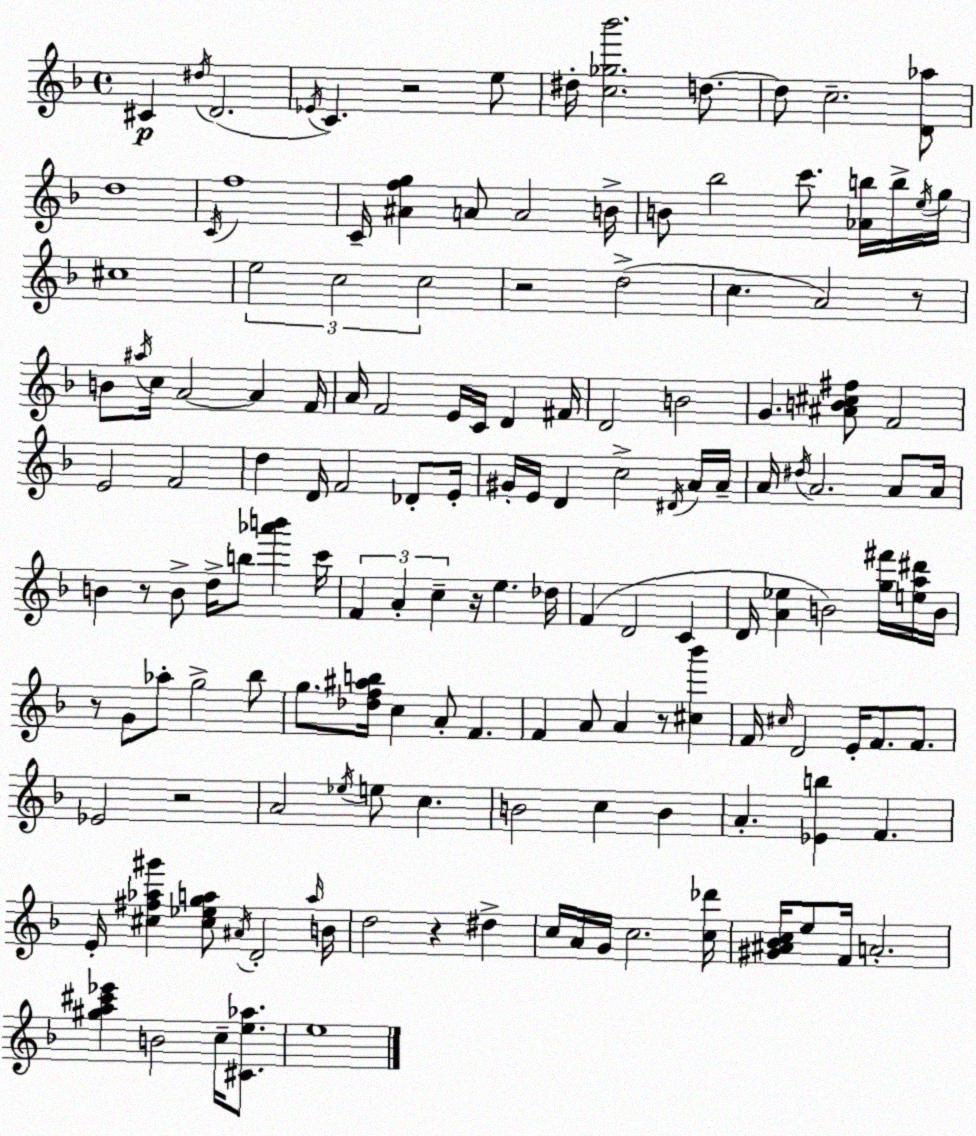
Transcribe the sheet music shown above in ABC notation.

X:1
T:
M:C
L:1/8
K:F
!p!^C2 {/^d/2} (=D6 | {/_E/2} C3) z4 =e | .^d/2 [c_gb']6 =d3/2- | d !tenuto!c6 [D_a] |
d8 | {/C/2} f8 | !tenuto!C/2 [^Afg]2 =A =A4 !accent!=B/2 | =B _b4 c'3/2 [_A=b]/2 !accent!=b/2 {/e/2} g/2 |
^c8 | (3e4 c4 c4 | z4 (!accent!d4 | c3 A4) z |
=B {/^a/2} c/2 =A4- =A2 F/2 | A/2 F4 E/2 C/2 D2 ^F/2 | D4 =B4 | G3 [^A=B^c^f] =F4 |
E4 F4 | d2 D/2 F4 ._D .E/2 | .^G/2 E/2 D2 !accent!c4 {/^D/2} A/2 !tenuto!A/2 | A/2 {/^d/2} A6 A A/2 |
=B2 z !accent!=B !accent!d/2 =b [_a'=b']2 c'/2 | (3F2 .A2 !tenuto!c2 z/2 e3 _d/2 | (F2 D4 C2 | D/2 [A_e]2 =B4) [g^f']/2 [=ea^d']/2 =B/2 |
z G ._a !accent!g4 b | g3/2 [_df^a=b]/2 c2 .=A F3 | F2 A A2 z [^cb']2 | F/2 {^c/2} D4 .E/2 F3/2 F3/2 |
_E4 z4 | A4 {/_e/2} =e c3 | =B4 c2 =B2 | .A3 [_E=b]2 F3 |
.E/2 [^c^f_a^g']2 [^c_e=g=a] {/^A/2} .D4 {=a/2} =B/2 | d4 z2 !accent!^d2 | c/2 A/2 G/2 c6 [c_d']/2 | [^G^ABc]/2 e F/2 .=A6 |
[^ga^c'_e']2 =B4 !tenuto!=c/2 [^C=e_a]3/2 | e8 |]